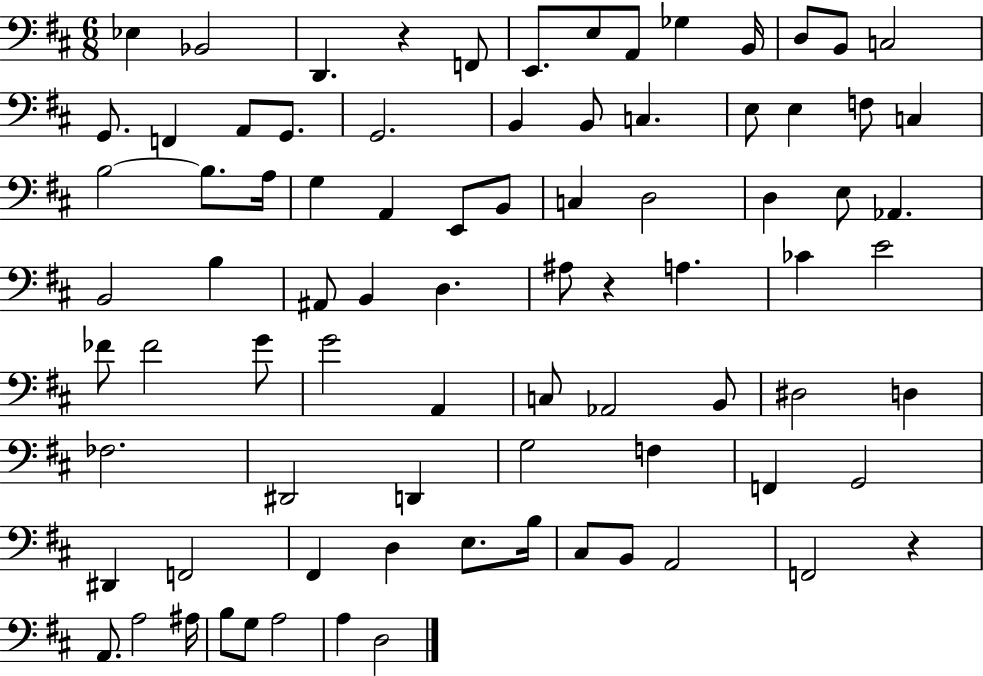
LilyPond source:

{
  \clef bass
  \numericTimeSignature
  \time 6/8
  \key d \major
  ees4 bes,2 | d,4. r4 f,8 | e,8. e8 a,8 ges4 b,16 | d8 b,8 c2 | \break g,8. f,4 a,8 g,8. | g,2. | b,4 b,8 c4. | e8 e4 f8 c4 | \break b2~ b8. a16 | g4 a,4 e,8 b,8 | c4 d2 | d4 e8 aes,4. | \break b,2 b4 | ais,8 b,4 d4. | ais8 r4 a4. | ces'4 e'2 | \break fes'8 fes'2 g'8 | g'2 a,4 | c8 aes,2 b,8 | dis2 d4 | \break fes2. | dis,2 d,4 | g2 f4 | f,4 g,2 | \break dis,4 f,2 | fis,4 d4 e8. b16 | cis8 b,8 a,2 | f,2 r4 | \break a,8. a2 ais16 | b8 g8 a2 | a4 d2 | \bar "|."
}